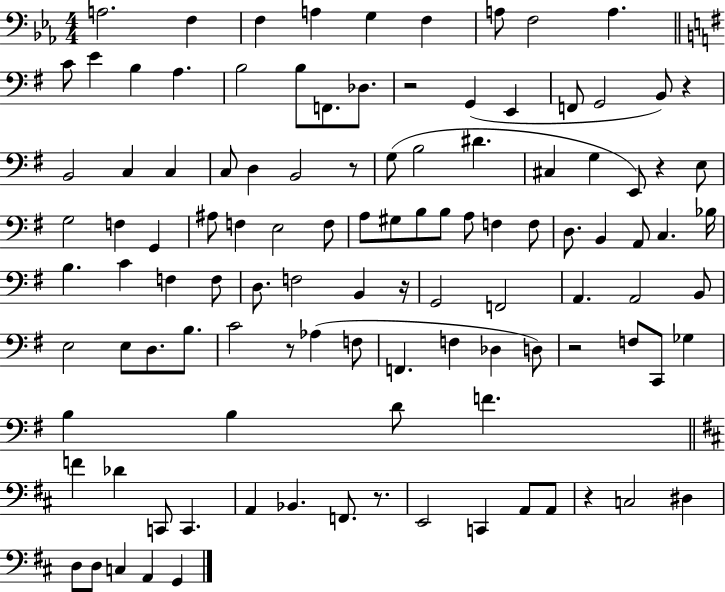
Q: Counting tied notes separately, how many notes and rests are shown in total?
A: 111